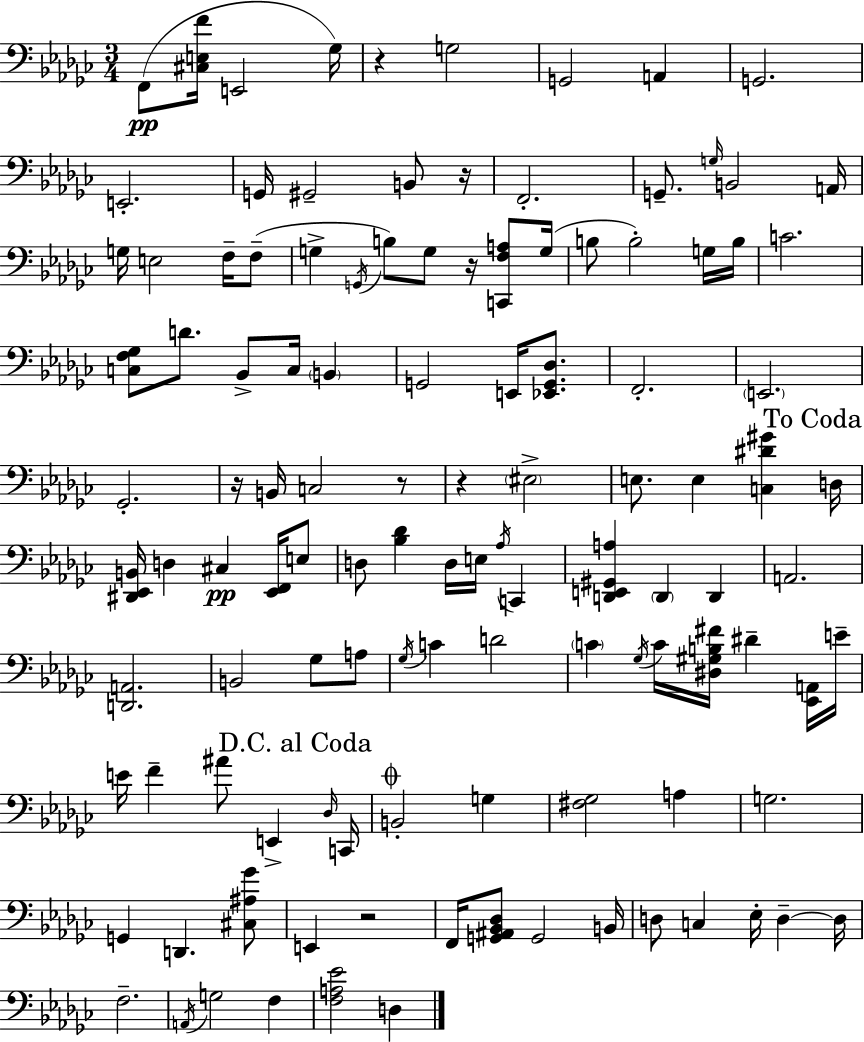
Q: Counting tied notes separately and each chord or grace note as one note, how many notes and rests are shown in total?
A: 116